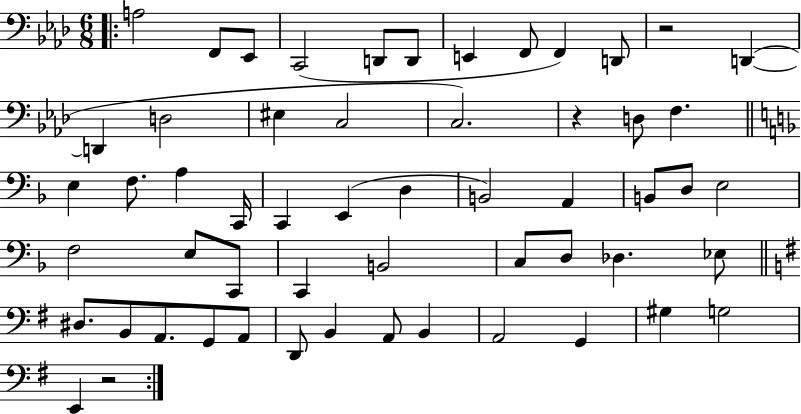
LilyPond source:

{
  \clef bass
  \numericTimeSignature
  \time 6/8
  \key aes \major
  \repeat volta 2 { \bar ".|:" a2 f,8 ees,8 | c,2( d,8 d,8 | e,4 f,8 f,4) d,8 | r2 d,4~( | \break d,4 d2 | eis4 c2 | c2.) | r4 d8 f4. | \break \bar "||" \break \key f \major e4 f8. a4 c,16 | c,4 e,4( d4 | b,2) a,4 | b,8 d8 e2 | \break f2 e8 c,8 | c,4 b,2 | c8 d8 des4. ees8 | \bar "||" \break \key g \major dis8. b,8 a,8. g,8 a,8 | d,8 b,4 a,8 b,4 | a,2 g,4 | gis4 g2 | \break e,4 r2 | }
}